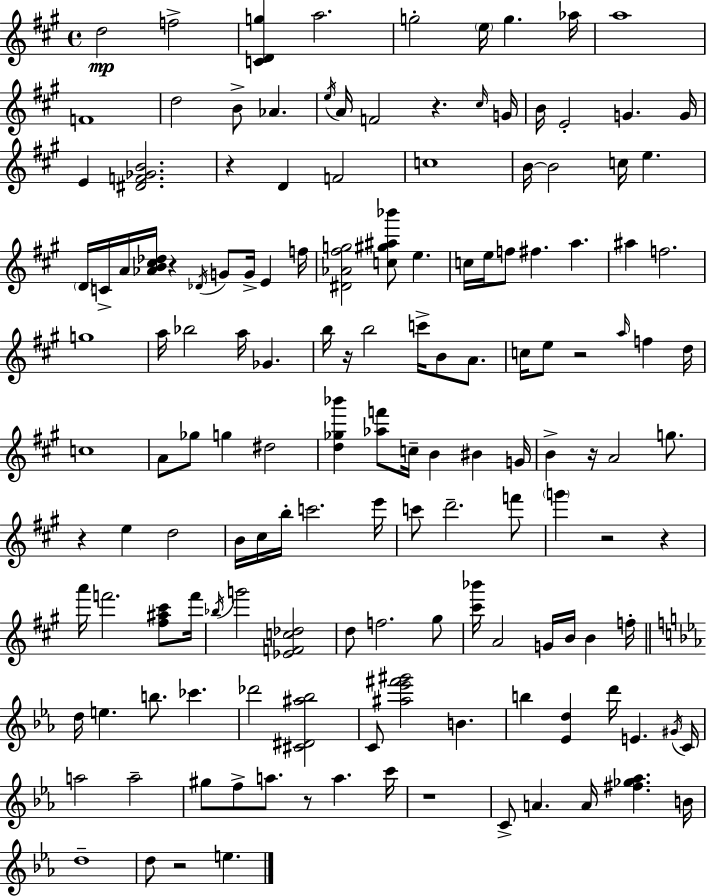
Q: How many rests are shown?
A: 12